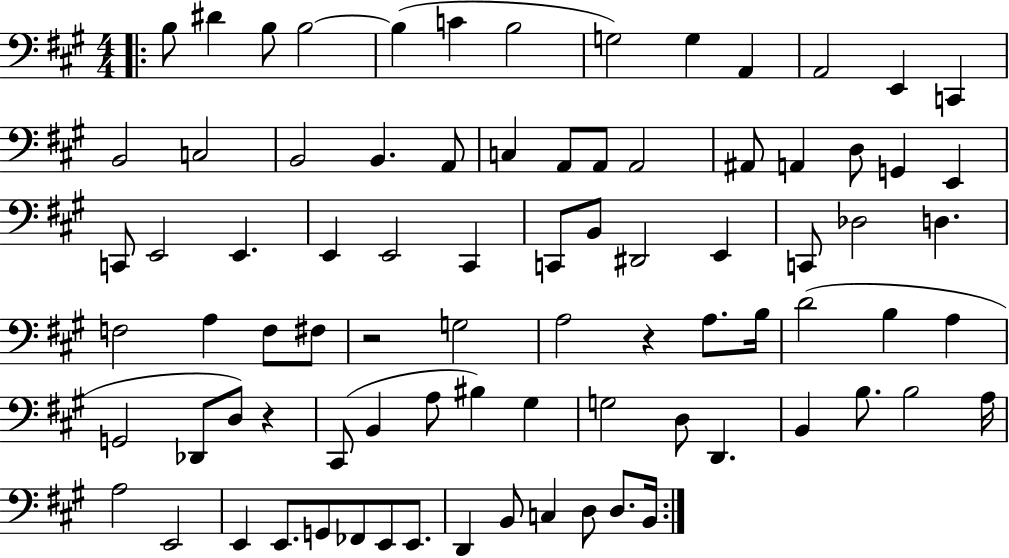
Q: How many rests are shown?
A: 3